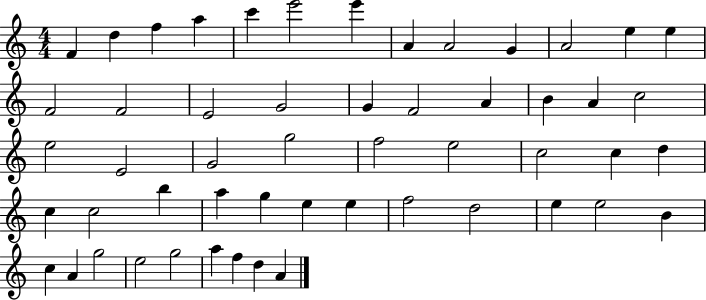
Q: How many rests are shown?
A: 0